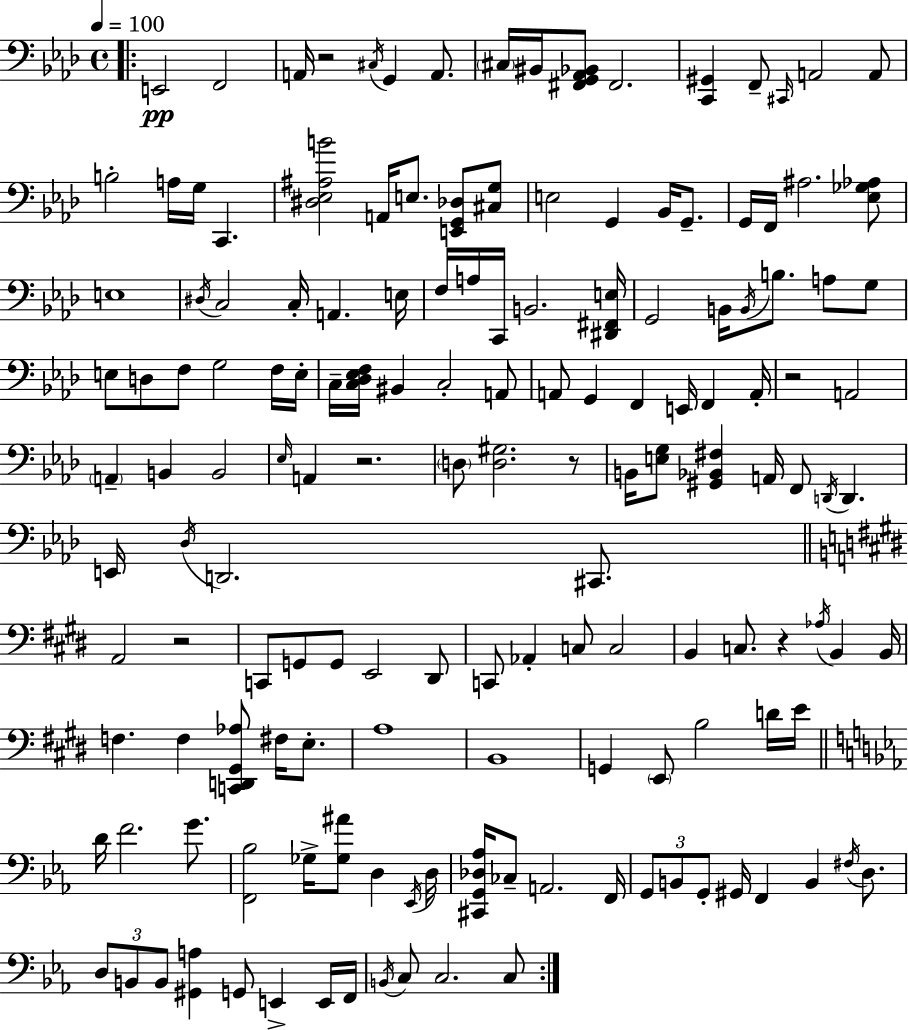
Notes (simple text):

E2/h F2/h A2/s R/h {C#3/s} G2/q A2/e. C#3/s B#2/s [F#2,G2,Ab2,Bb2]/e F#2/h. [C2,G#2]/q F2/e {C#2/s} A2/h A2/e B3/h A3/s G3/s C2/q. [D#3,Eb3,A#3,B4]/h A2/s E3/e. [E2,G2,Db3]/e [C#3,G3]/e E3/h G2/q Bb2/s G2/e. G2/s F2/s A#3/h. [Eb3,Gb3,Ab3]/e E3/w {D#3/s} C3/h C3/s A2/q. E3/s F3/s A3/s C2/s B2/h. [D#2,F#2,E3]/s G2/h B2/s {B2/s} B3/e. A3/e G3/e E3/e D3/e F3/e G3/h F3/s E3/s C3/s [C3,Db3,Eb3,F3]/s B#2/q C3/h A2/e A2/e G2/q F2/q E2/s F2/q A2/s R/h A2/h A2/q B2/q B2/h {Eb3/s} A2/q R/h. D3/e [D3,G#3]/h. R/e B2/s [E3,G3]/e [G#2,Bb2,F#3]/q A2/s F2/e {D2/s} D2/q. E2/s {Db3/s} D2/h. C#2/e. A2/h R/h C2/e G2/e G2/e E2/h D#2/e C2/e Ab2/q C3/e C3/h B2/q C3/e. R/q {Ab3/s} B2/q B2/s F3/q. F3/q [C2,D2,G#2,Ab3]/e F#3/s E3/e. A3/w B2/w G2/q E2/e B3/h D4/s E4/s D4/s F4/h. G4/e. [F2,Bb3]/h Gb3/s [Gb3,A#4]/e D3/q {Eb2/s} D3/s [C#2,G2,Db3,Ab3]/s Cb3/e A2/h. F2/s 3(G2/e B2/e G2/e) G#2/s F2/q B2/q {F#3/s} D3/e. 3(D3/e B2/e B2/e) [G#2,A3]/q G2/e E2/q E2/s F2/s {B2/s} C3/e C3/h. C3/e